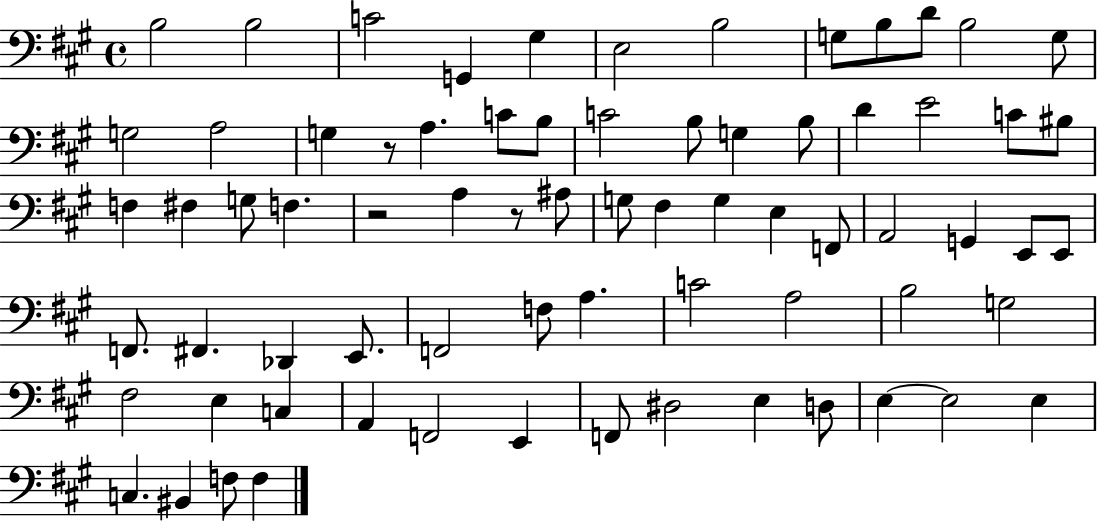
{
  \clef bass
  \time 4/4
  \defaultTimeSignature
  \key a \major
  b2 b2 | c'2 g,4 gis4 | e2 b2 | g8 b8 d'8 b2 g8 | \break g2 a2 | g4 r8 a4. c'8 b8 | c'2 b8 g4 b8 | d'4 e'2 c'8 bis8 | \break f4 fis4 g8 f4. | r2 a4 r8 ais8 | g8 fis4 g4 e4 f,8 | a,2 g,4 e,8 e,8 | \break f,8. fis,4. des,4 e,8. | f,2 f8 a4. | c'2 a2 | b2 g2 | \break fis2 e4 c4 | a,4 f,2 e,4 | f,8 dis2 e4 d8 | e4~ e2 e4 | \break c4. bis,4 f8 f4 | \bar "|."
}